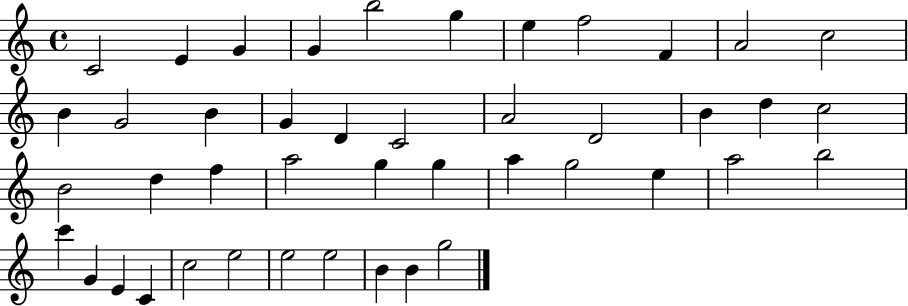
{
  \clef treble
  \time 4/4
  \defaultTimeSignature
  \key c \major
  c'2 e'4 g'4 | g'4 b''2 g''4 | e''4 f''2 f'4 | a'2 c''2 | \break b'4 g'2 b'4 | g'4 d'4 c'2 | a'2 d'2 | b'4 d''4 c''2 | \break b'2 d''4 f''4 | a''2 g''4 g''4 | a''4 g''2 e''4 | a''2 b''2 | \break c'''4 g'4 e'4 c'4 | c''2 e''2 | e''2 e''2 | b'4 b'4 g''2 | \break \bar "|."
}